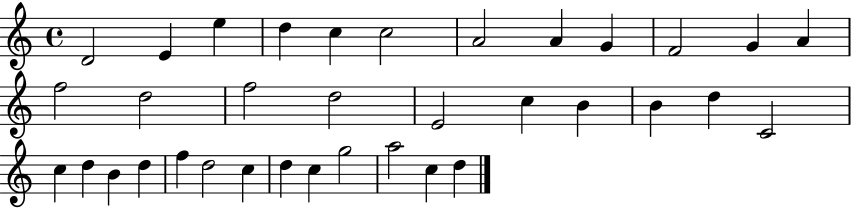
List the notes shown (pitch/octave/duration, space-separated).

D4/h E4/q E5/q D5/q C5/q C5/h A4/h A4/q G4/q F4/h G4/q A4/q F5/h D5/h F5/h D5/h E4/h C5/q B4/q B4/q D5/q C4/h C5/q D5/q B4/q D5/q F5/q D5/h C5/q D5/q C5/q G5/h A5/h C5/q D5/q